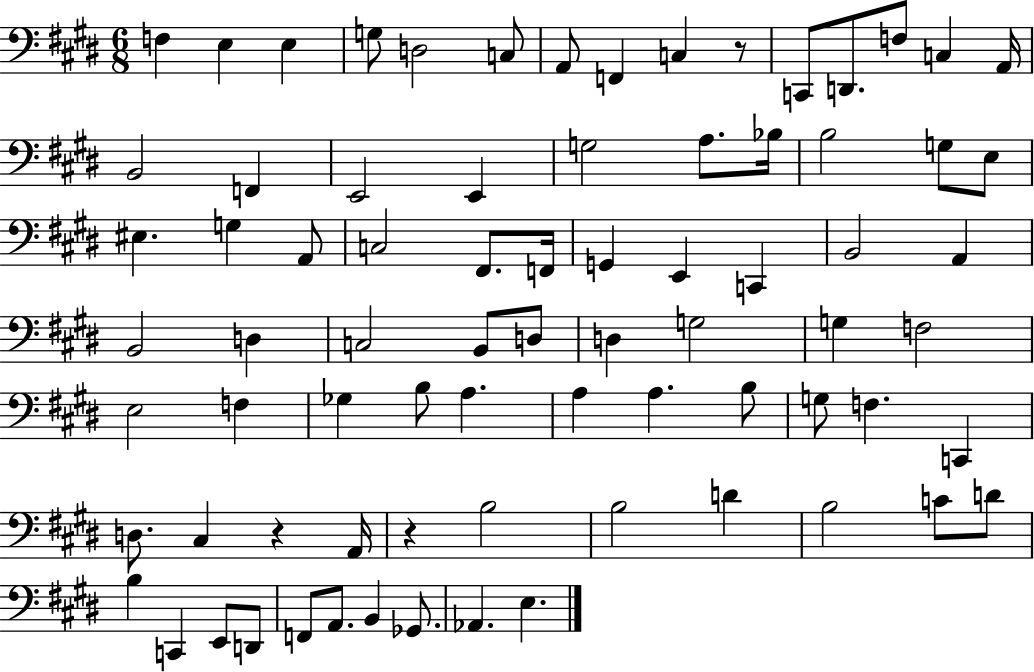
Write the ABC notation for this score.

X:1
T:
M:6/8
L:1/8
K:E clef=bass
=F,2 E,2 E,2 | =G, =D,4 =C, | A,, =F,,2 =C,2 z | =C,, =D,,3/2 =F, =C,2 A,,/2 |
B,,4 =F,,2 | E,,4 E,,2 | =G,4 A,3/2 _B,/2 | B,4 =G, E, |
^E,3 =G,2 A,, | =C,4 F,,3/2 =F,,/2 | =G,,2 E,,2 =C,,2 | B,,4 A,,2 |
B,,4 =D,2 | =C,4 B,, =D, | =D,2 =G,4 | =G,2 =F,4 |
E,4 =F,2 | _G,2 B, A,3 | A,2 A,3 B, | =G, =F,3 =C,,2 |
=D,3/2 C,2 z2 A,,/2 | z2 B,4 | B,4 =D2 | B,4 =C =D |
B,2 =C,,2 E,, =D,, | =F,, A,,3/2 B,,2 _G,,3/2 | _A,,3 E,3 |]